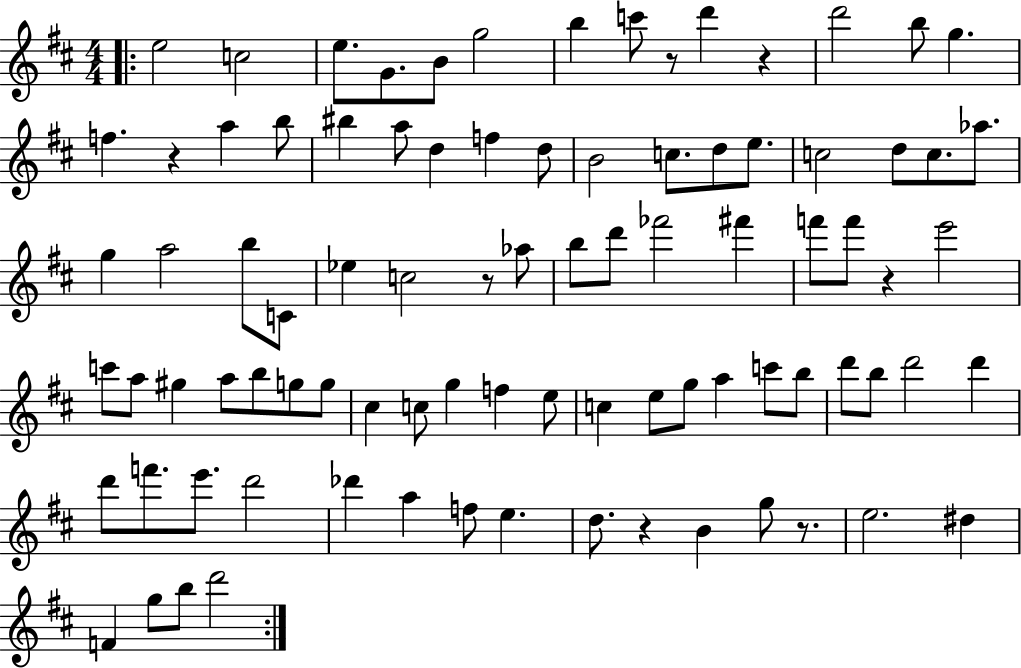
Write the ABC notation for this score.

X:1
T:
M:4/4
L:1/8
K:D
|: e4 =c4 | e3/2 G3/2 B g4 | b2 =c' z d'2 z2 | d'4 b g3 |
=f3 z2 a2 b | ^b2 a d2 =f2 d | B4 =c3/2 d e3/2 | =c4 d =c3/2 _a3/2 |
g2 a4 b =C | _e2 =c4 z _a | b d' _f'4 ^f'2 | =f' =f' z2 e'4 |
=c' a ^g2 a b =g =g | c2 =c g2 =f2 e | =c2 e g a2 =c' b | d' b d'4 d'2 |
d' =f'3/2 e'3/2 d'4 | _d'2 a2 =f e3 | d3/2 z2 B2 g z3/2 | e6 ^d2 |
=F2 g b d'4 :|